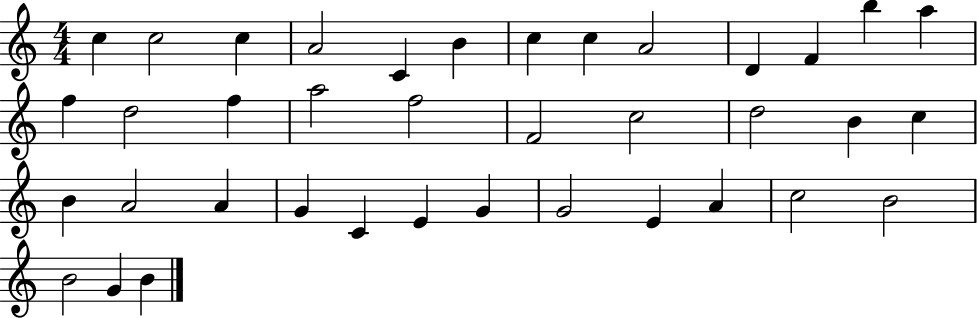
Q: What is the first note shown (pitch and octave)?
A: C5